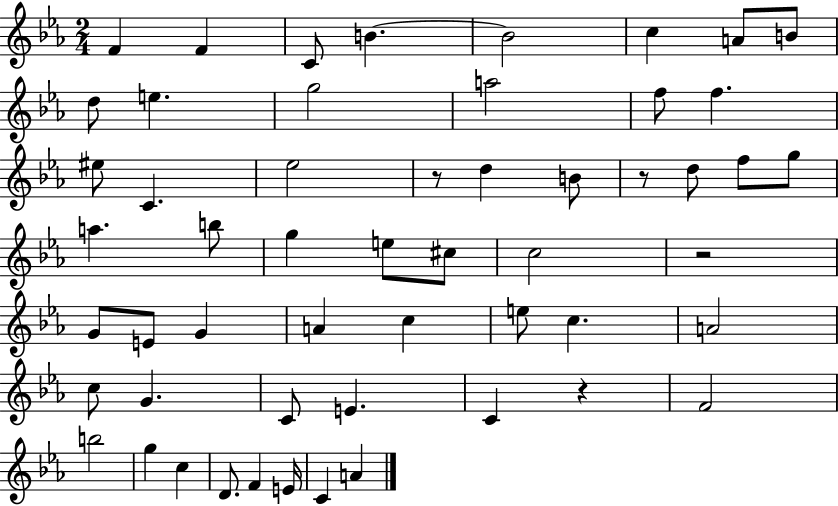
X:1
T:
M:2/4
L:1/8
K:Eb
F2 F2 | C =B3- | =B4 | c2 =A =B |
d =e3 | g4 | =a4 | f f3 |
^e C3 | e4 | z d2 =B | z d f g |
=a3 =b | g2 =e ^c | c4 | z4 |
G =E G2 | =A2 c2 | =e c3 | =A4 |
c G3 | C =E3 | C2 z2 | F4 |
=b4 | g2 c2 | D3/2 F2 =E/2 | C2 =A2 |]